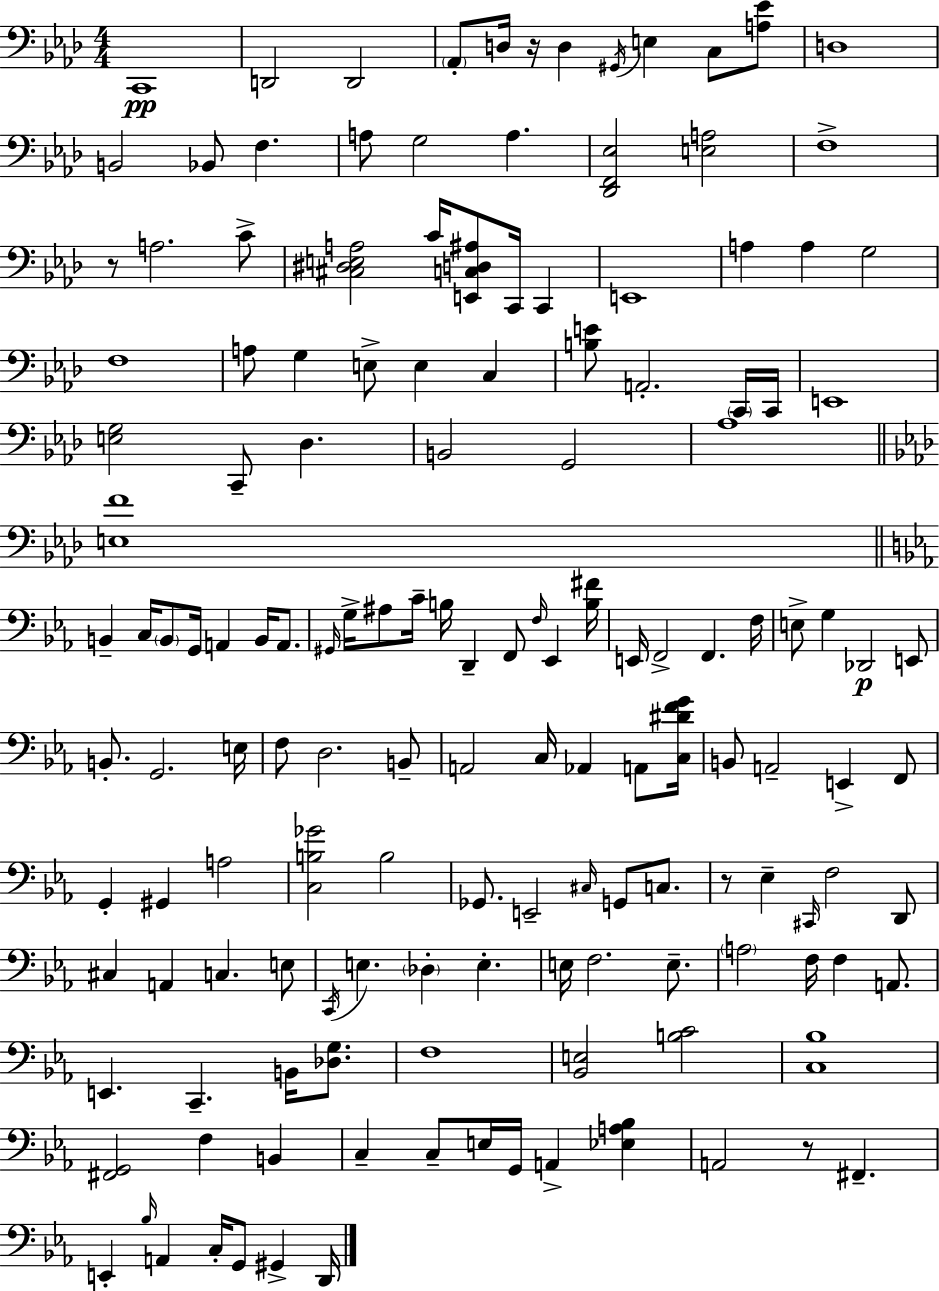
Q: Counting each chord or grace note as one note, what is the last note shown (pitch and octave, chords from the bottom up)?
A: D2